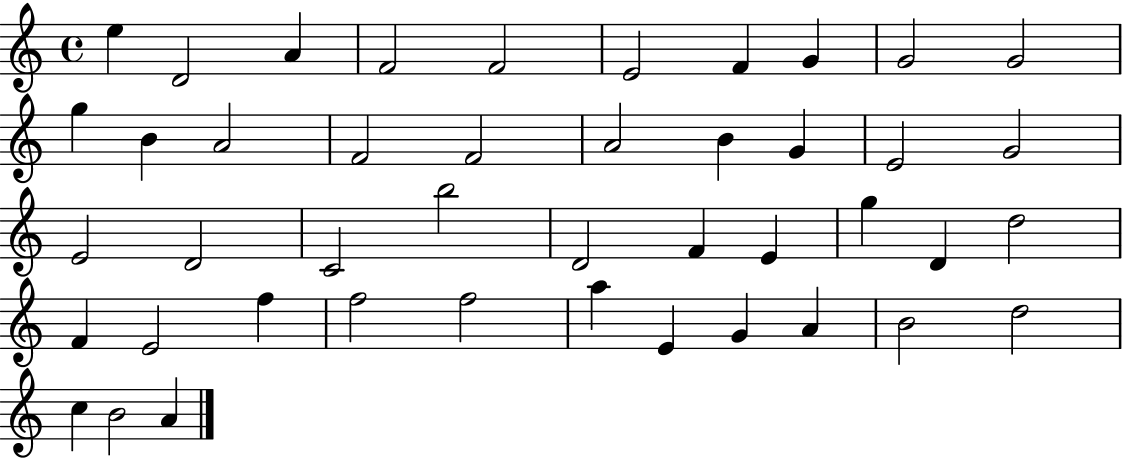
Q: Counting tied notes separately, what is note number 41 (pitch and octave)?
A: D5